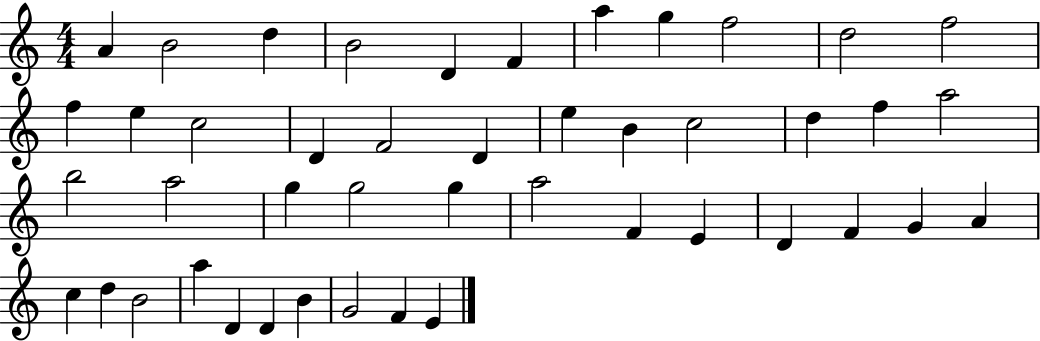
X:1
T:
M:4/4
L:1/8
K:C
A2 B4 d2 | B4 D2 F2 | a2 g2 f4 | d4 f4 |
f2 e2 c4 | D2 F4 D2 | e2 B2 c4 | d2 f2 a4 |
b4 a4 | g2 g4 g2 | a4 F2 E2 | D2 F2 G2 A2 |
c2 d2 B4 | a2 D2 D2 B2 | G4 F2 E2 |]